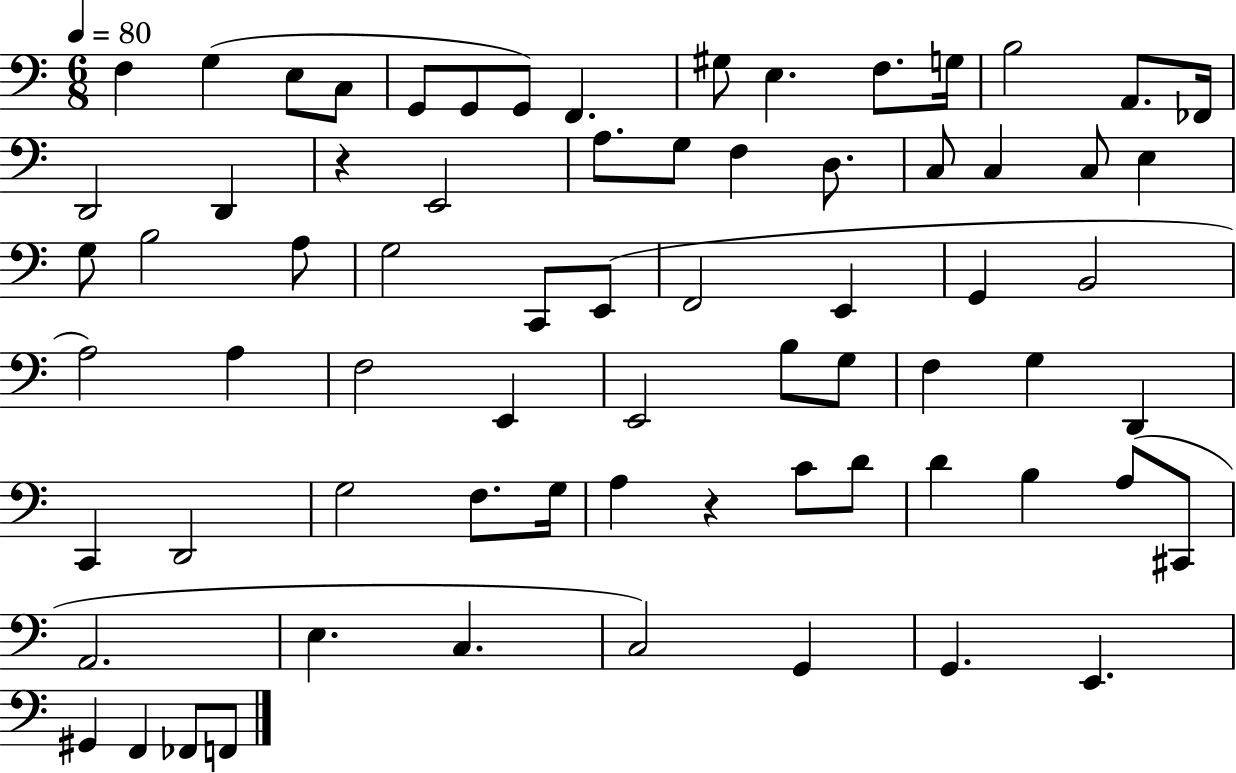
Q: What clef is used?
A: bass